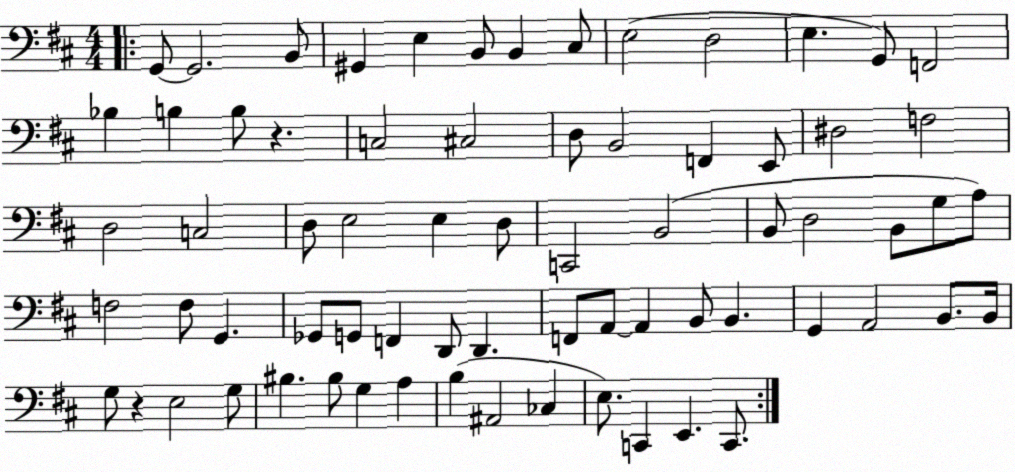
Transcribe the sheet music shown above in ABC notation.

X:1
T:
M:4/4
L:1/8
K:D clef=bass
|: G,,- G,,6 B,, | ^G,,2 E,2 B,, B,,2 C, | (E,4 D,4 | E,3 G,,) =F,,4 |
_B,2 =B,2 =B, z3 | =C,4 ^C,4 | D, B,,4 =F,,2 E,, | ^D,4 =F,4 |
D,4 =C,4 | D, E,4 E,2 D, | =C,,4 (B,,4 | B,, D,4 B,, G, A,) |
=F,4 =F, G,,3 | _G,, =G,, =F,,2 D,, D,,3 | =F,, A,,- A,,2 B,, B,,3 | G,,2 A,,4 B,,3/2 B,,/2 |
G, z2 E,4 G, | ^B,3 ^B, G,2 A,2 | (B,2 ^A,,4 _C,2 | E,3/2) =C,,2 E,,3 =C,,3/2 :|